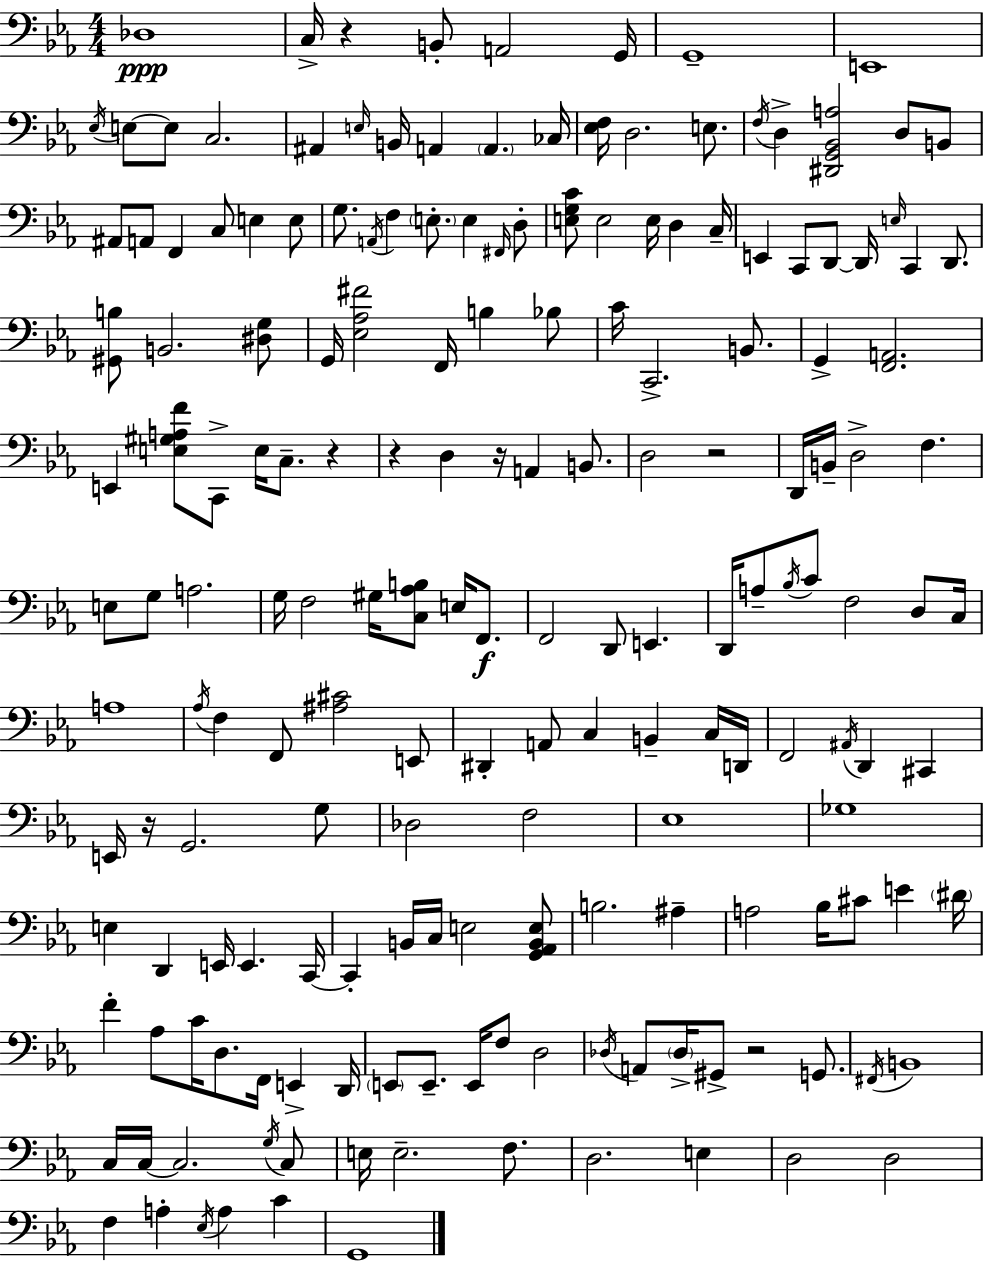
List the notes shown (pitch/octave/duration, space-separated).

Db3/w C3/s R/q B2/e A2/h G2/s G2/w E2/w {Eb3/s} E3/e E3/e C3/h. A#2/q {E3/s} B2/s A2/q A2/q. Cb3/s [Eb3,F3]/s D3/h. E3/e. {F3/s} D3/q [D#2,G2,Bb2,A3]/h D3/e B2/e A#2/e A2/e F2/q C3/e E3/q E3/e G3/e. {A2/s} F3/q E3/e. E3/q {F#2/s} D3/e [E3,G3,C4]/e E3/h E3/s D3/q C3/s E2/q C2/e D2/e D2/s {E3/s} C2/q D2/e. [G#2,B3]/e B2/h. [D#3,G3]/e G2/s [Eb3,Ab3,F#4]/h F2/s B3/q Bb3/e C4/s C2/h. B2/e. G2/q [F2,A2]/h. E2/q [E3,G#3,A3,F4]/e C2/e E3/s C3/e. R/q R/q D3/q R/s A2/q B2/e. D3/h R/h D2/s B2/s D3/h F3/q. E3/e G3/e A3/h. G3/s F3/h G#3/s [C3,Ab3,B3]/e E3/s F2/e. F2/h D2/e E2/q. D2/s A3/e {Bb3/s} C4/e F3/h D3/e C3/s A3/w {Ab3/s} F3/q F2/e [A#3,C#4]/h E2/e D#2/q A2/e C3/q B2/q C3/s D2/s F2/h {A#2/s} D2/q C#2/q E2/s R/s G2/h. G3/e Db3/h F3/h Eb3/w Gb3/w E3/q D2/q E2/s E2/q. C2/s C2/q B2/s C3/s E3/h [G2,Ab2,B2,E3]/e B3/h. A#3/q A3/h Bb3/s C#4/e E4/q D#4/s F4/q Ab3/e C4/s D3/e. F2/s E2/q D2/s E2/e E2/e. E2/s F3/e D3/h {Db3/s} A2/e Db3/s G#2/e R/h G2/e. {F#2/s} B2/w C3/s C3/s C3/h. {G3/s} C3/e E3/s E3/h. F3/e. D3/h. E3/q D3/h D3/h F3/q A3/q {Eb3/s} A3/q C4/q G2/w